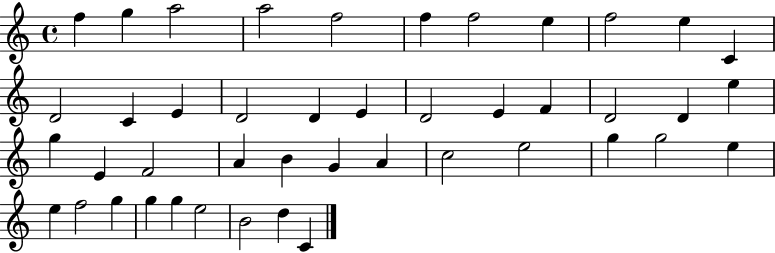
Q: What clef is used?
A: treble